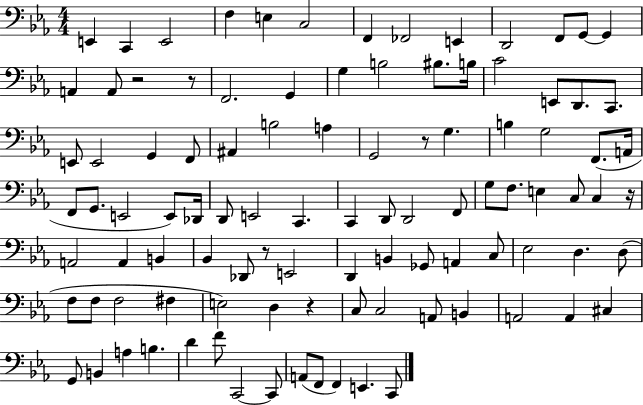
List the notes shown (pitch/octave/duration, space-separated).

E2/q C2/q E2/h F3/q E3/q C3/h F2/q Fb2/h E2/q D2/h F2/e G2/e G2/q A2/q A2/e R/h R/e F2/h. G2/q G3/q B3/h B#3/e. B3/s C4/h E2/e D2/e. C2/e. E2/e E2/h G2/q F2/e A#2/q B3/h A3/q G2/h R/e G3/q. B3/q G3/h F2/e. A2/s F2/e G2/e. E2/h E2/e Db2/s D2/e E2/h C2/q. C2/q D2/e D2/h F2/e G3/e F3/e. E3/q C3/e C3/q R/s A2/h A2/q B2/q Bb2/q Db2/e R/e E2/h D2/q B2/q Gb2/e A2/q C3/e Eb3/h D3/q. D3/e F3/e F3/e F3/h F#3/q E3/h D3/q R/q C3/e C3/h A2/e B2/q A2/h A2/q C#3/q G2/e B2/q A3/q B3/q. D4/q F4/e C2/h C2/e A2/e F2/e F2/q E2/q. C2/e